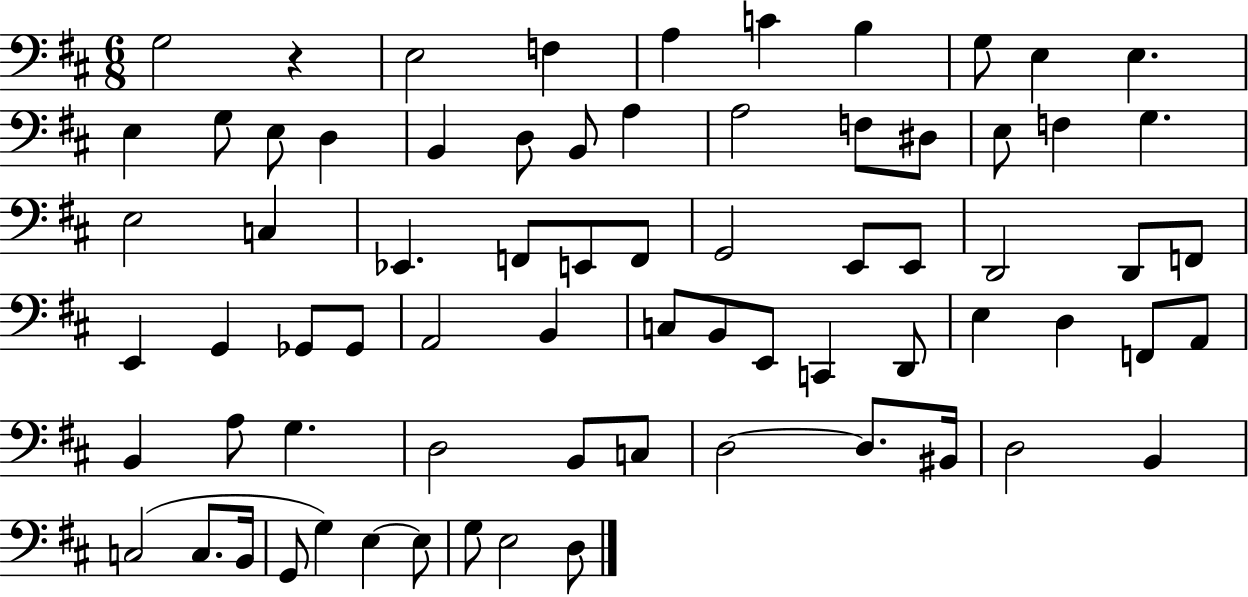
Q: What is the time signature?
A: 6/8